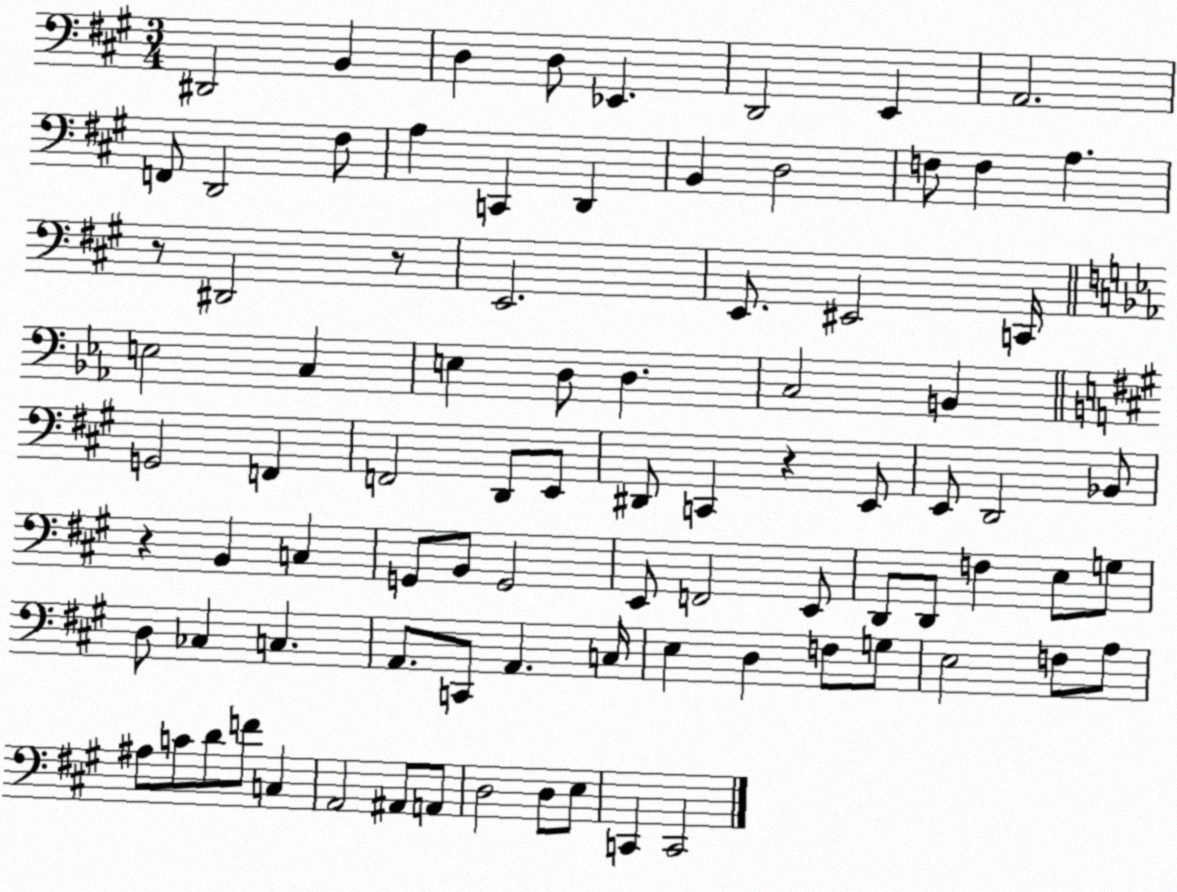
X:1
T:
M:3/4
L:1/8
K:A clef=bass
^D,,4 B,,2 | D,2 D, _E,,3 | D,,4 E,,2 | A,,6 |
=F,, D,,4 ^F, | A,2 =C,,2 D,,2 | B,,2 D,4 | =F, =F,2 A,3 |
z ^D,,4 z | E,,6 | E,,3/2 ^E,,4 =C,,/2 ||
K:Eb clef=bass
=E,4 C,2 | =E,2 D, D,3 | C,4 =B,,2 ||
K:A clef=bass
=G,,4 =F,,2 | =F,,4 D,, E,, | ^D,, =C,,2 z2 E,, | E,, D,,4 _B,, |
z2 B,,2 =C,2 | =G,, B,, =G,,4 | E,, =F,,4 E,, | D,, D,, =F,2 E, =G, |
D, _C,2 =C,3 | A,,3/2 =C,, A,,3 =C,/2 | E,2 D,2 =F, =G, | E,4 =F, A, |
^A, =C D =F =C,2 | A,,4 ^A,, =A,, | D,4 D, E, | =C,,2 =C,,4 |]